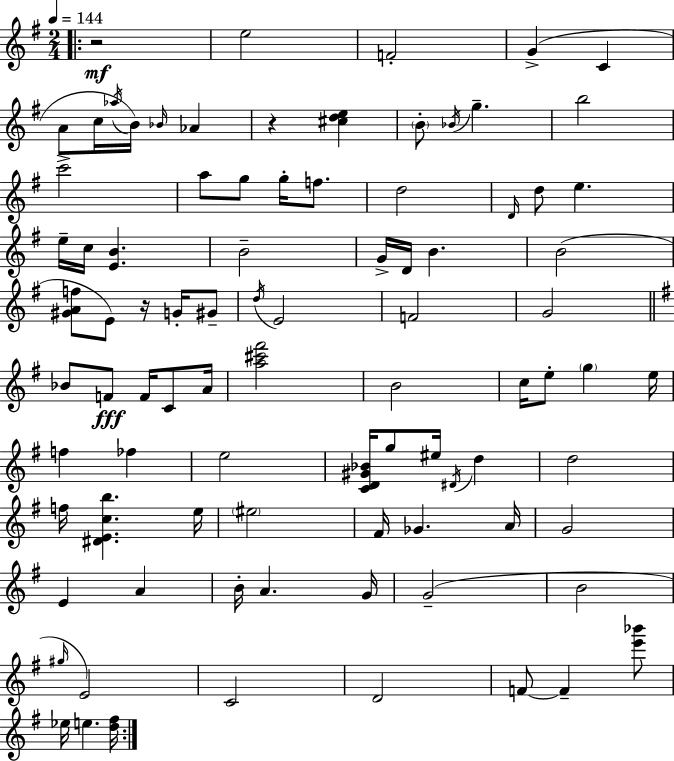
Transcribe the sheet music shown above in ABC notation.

X:1
T:
M:2/4
L:1/8
Q:1/4=144
K:Em
|: !mf!z4 | e4 | .=F4 | (!accent!G2 C2 |
A c/2 {/_a/2} B/2) {_B/2} _A2 | z2 [^cde]2 | .B {/_B/2} !tenuto!g3 | b4 |
!accent!c'4 | a g .g/2 =f3/2 | d4 | {D/2} d e3 |
!tenuto!e/2 c/2 [EB]3 | !tenuto!B4 | !accent!G/2 D/2 B3 | (B4 |
[^GA=f] E) z/2 .=G/2 !tenuto!^G | {/d/2} E4 | =F4 | G4 ||
K:G
_B !fff!=F =F/2 C A/2 | [a^c'f']4 | B4 | c/2 .e g2 e/2 |
=f2 _f2 | e4 | [CD^G_B]/2 =g ^e/2 {/^D/2} =d2 | d4 |
=f/2 [^DEcb]3 e/2 | ^e4 | F/2 _G3 A/2 | G4 |
E2 A2 | .B/2 A3 G/2 | (!tenuto!G4 | B4 |
{^g/2} E4) | C4 | D4 | =F- !tenuto!=F2 [e'_b'] |
_e/2 =e3 [df]/2 :|